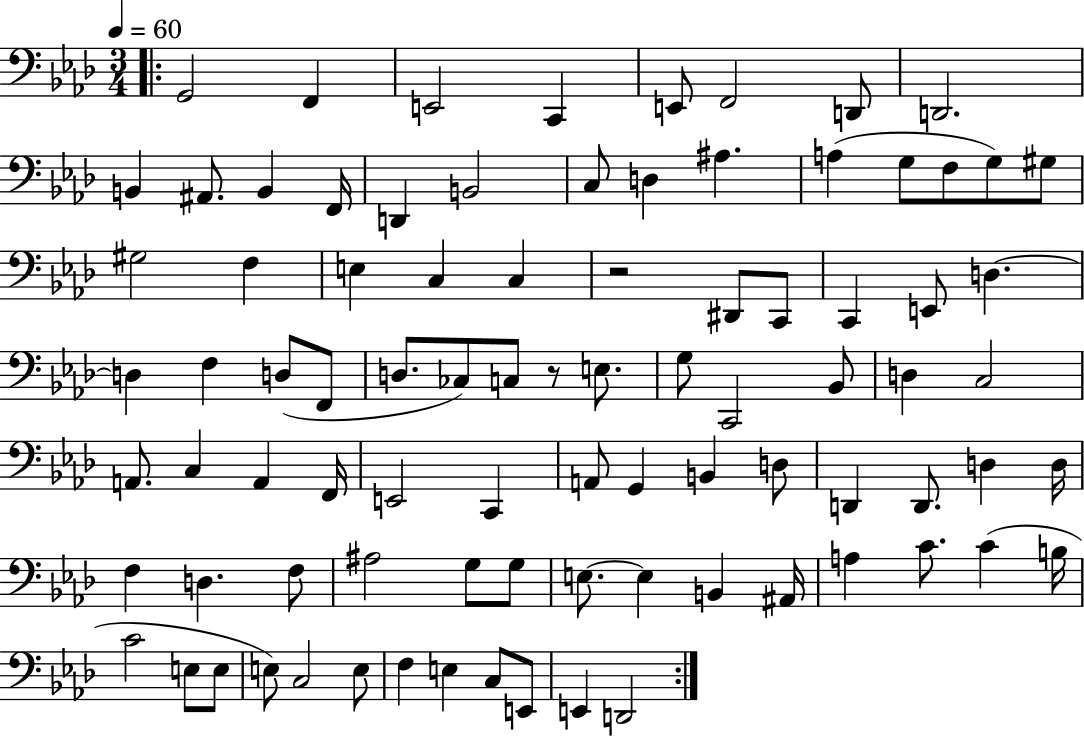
X:1
T:
M:3/4
L:1/8
Q:1/4=60
K:Ab clef=bass
|: G,,4 F,,2 | =E,,4 C,,2 | =E,, F,,4 =D,, | =D,,6 |
=B,,2 ^A,,3/2 =B,,2 F,,/2 | =D,,2 =B,,4 | C, =D,2 ^A,3 | (=A,2 G, F, G,) ^G, |
^G,4 F,2 | =E,2 C,2 C,2 | z4 ^D,, C,, | C,,2 =E,, =D,3- |
=D,2 F,2 (=D, F,, | =D,3/2 _C,) =C, z =E,3/2 | G, C,,4 B,, | =D,2 C,4 |
=A,,3/2 C,2 =A,,2 F,,/2 | =E,,4 C,,2 | =A,, G,,2 =B,,2 =D, | =D,,2 =D,,3/2 =D,2 =D,/2 |
F,2 =D,3 F, | ^A,4 G, G, | =E,3/2- =E,2 =B,,2 ^A,,/2 | =A,2 C3/2 (C2 =B,/2 |
C4 =E, =E, | =E,) C,4 =E, | F,2 =E,2 C, =E,, | =E,,2 =D,,4 :|